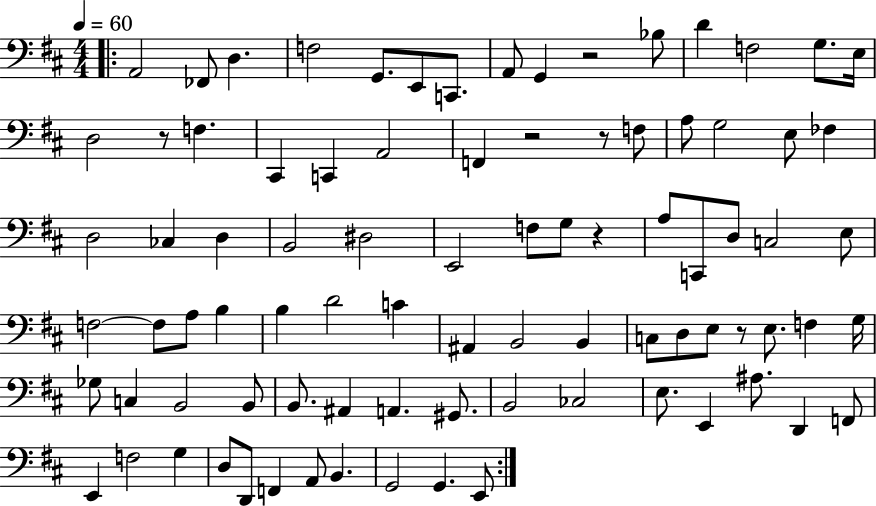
A2/h Fb2/e D3/q. F3/h G2/e. E2/e C2/e. A2/e G2/q R/h Bb3/e D4/q F3/h G3/e. E3/s D3/h R/e F3/q. C#2/q C2/q A2/h F2/q R/h R/e F3/e A3/e G3/h E3/e Fb3/q D3/h Cb3/q D3/q B2/h D#3/h E2/h F3/e G3/e R/q A3/e C2/e D3/e C3/h E3/e F3/h F3/e A3/e B3/q B3/q D4/h C4/q A#2/q B2/h B2/q C3/e D3/e E3/e R/e E3/e. F3/q G3/s Gb3/e C3/q B2/h B2/e B2/e. A#2/q A2/q. G#2/e. B2/h Cb3/h E3/e. E2/q A#3/e. D2/q F2/e E2/q F3/h G3/q D3/e D2/e F2/q A2/e B2/q. G2/h G2/q. E2/e